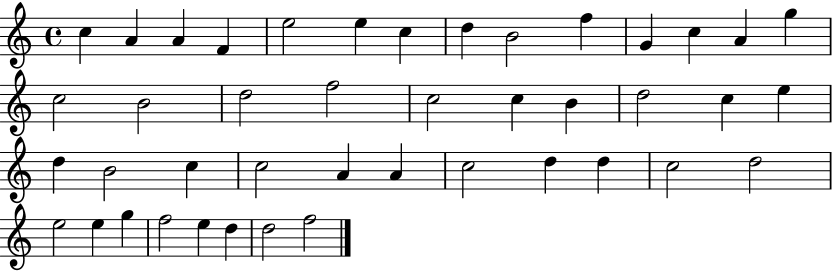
C5/q A4/q A4/q F4/q E5/h E5/q C5/q D5/q B4/h F5/q G4/q C5/q A4/q G5/q C5/h B4/h D5/h F5/h C5/h C5/q B4/q D5/h C5/q E5/q D5/q B4/h C5/q C5/h A4/q A4/q C5/h D5/q D5/q C5/h D5/h E5/h E5/q G5/q F5/h E5/q D5/q D5/h F5/h